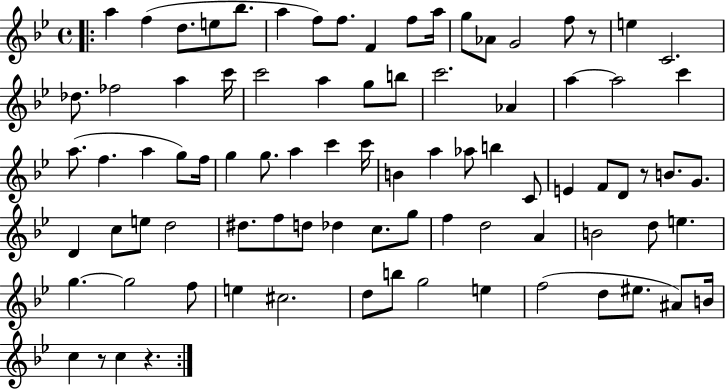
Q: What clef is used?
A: treble